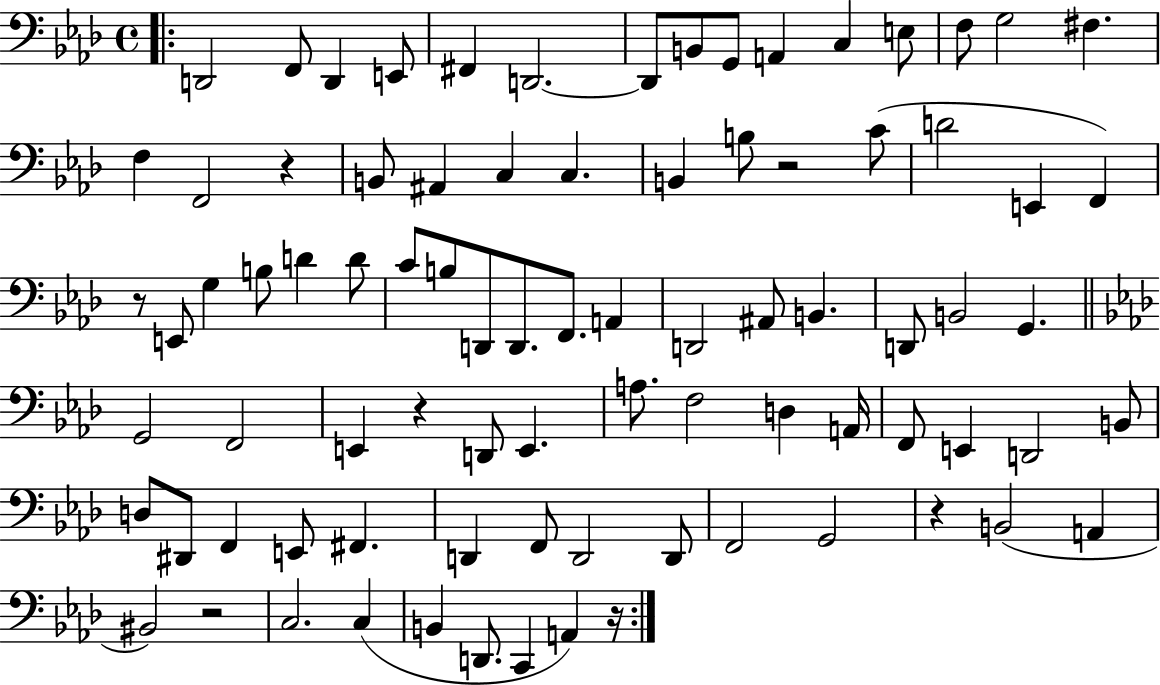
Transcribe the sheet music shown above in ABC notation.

X:1
T:
M:C
L:1/8
K:Ab clef=bass
|: =D,,4 F,, =D,,2 =E,, | ^F,,2 =D,,6- | =D,, =B,, G,, =A,,2 C,2 =E, | F, G,4 ^F,3 |
F,2 F,,4 z2 | =B,, ^A,,2 C,2 C,3 | =B,,2 =B, z4 (C | =D4 =E,,2 F,,2) |
z =E,, G,2 =B, =D2 =D | C =B, =D,, =D,,3/2 F,,3/2 =A,,2 | =D,,4 ^A,, =B,,3 | =D,, =B,,4 G,,3 ||
K:Ab clef=bass
G,,4 F,,4 | =E,,2 z2 =D,, =E,,3 | =A,3/2 F,4 =D,2 =A,,/2 | F,, =E,,2 =D,,4 =B,, |
=D, ^D,, F,,2 =E,, ^F,,3 | =D,,2 F,, =D,,4 =D,, | F,,4 G,,4 | z2 (=B,,4 =A,,2 |
^B,,4) z4 | C,6 (C,2 | =B,,2 =D,,3/2 C,,2 =A,,2) z/2 :|